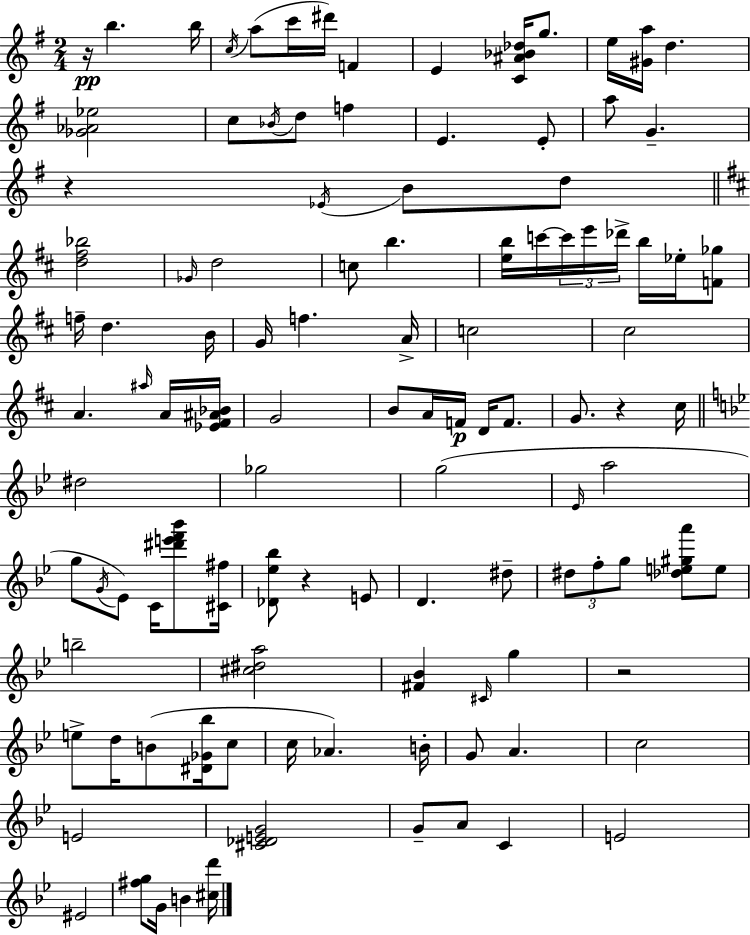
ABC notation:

X:1
T:
M:2/4
L:1/8
K:Em
!pp!z/2 b3 b/2 | {/c/2} (a c'/2 ^d'/2) =F2 | E2 [C^A_B_d]/2 g3/2 | e/2 [^Ga]/2 d3 |
[_G_A_e]4 | c {/_B/2} d =f2 | E3 .E | a !tenuto!G3 |
z2 {/_E/2} B d ||
K:Bm
[df_b]4 | {_G/2} d4 | =c b3 | [eb]/2 =c'/2- (3=c'/2 e'/2 !accent!_d'/2 b/2 ._e/2 [=F_g] |
!tenuto!=f/2 d3 B/2 | G/2 =f3 !accent!A/2 | =c4 | c4 |
A3 {^a/2} =A/2 [_EF^A_B]/2 | G4 | B A/2 !p!=F/2 D/2 =F3/2 | G3/2 z2 c/2 ||
K:Gm
^d4 | _g4 | (g4 | {E/2} a4 |
g {/G/2} E) C/2 [^d'=e'f'b'] [^C^f]/2 | [_Deb] z2 =E | D3 !tenuto!^d | (3^d .f g [_d=e^ga'] =e |
!tenuto!=b4 | [^c^da]4 | [^FB]2 {^C/2} g2 | z4 |
!accent!=e d/2 (=B [^D_G_b]/2 c | c/2 _A3) .=B/2 | G A3 | c4 |
=E4 | [^C_D=EG]4 | !tenuto!G A C2 | =E4 |
^E4 | [^fg] G/2 =B2 [^cd']/2 |]